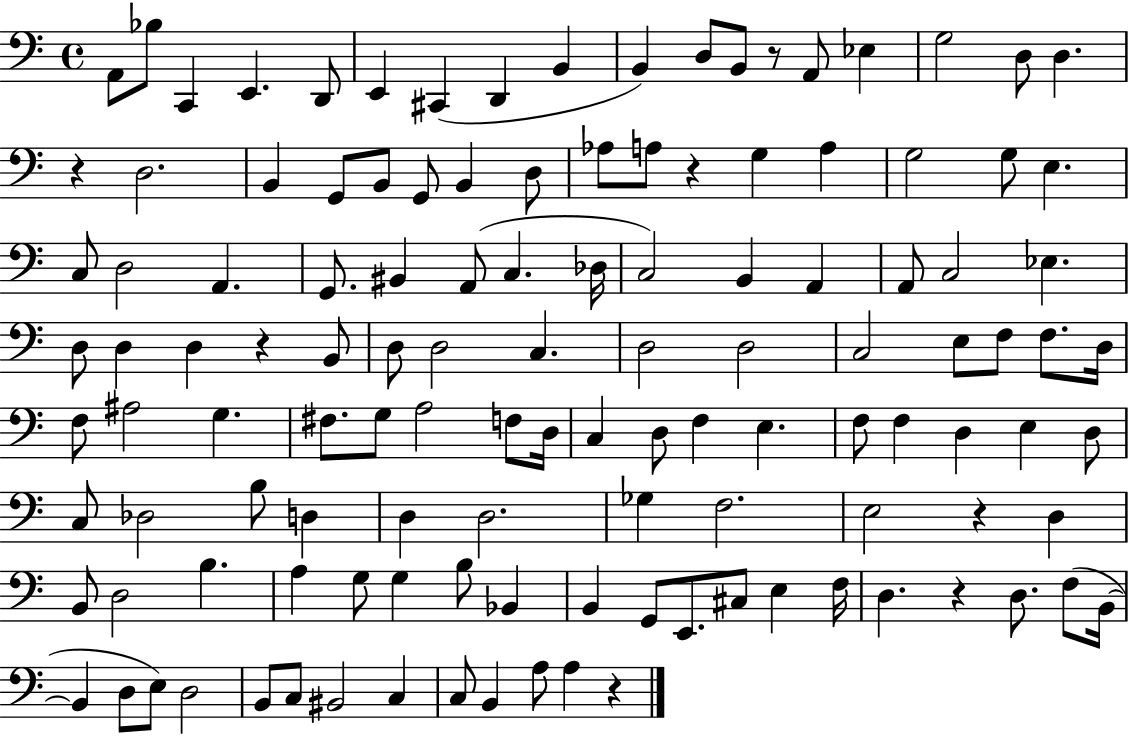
A2/e Bb3/e C2/q E2/q. D2/e E2/q C#2/q D2/q B2/q B2/q D3/e B2/e R/e A2/e Eb3/q G3/h D3/e D3/q. R/q D3/h. B2/q G2/e B2/e G2/e B2/q D3/e Ab3/e A3/e R/q G3/q A3/q G3/h G3/e E3/q. C3/e D3/h A2/q. G2/e. B#2/q A2/e C3/q. Db3/s C3/h B2/q A2/q A2/e C3/h Eb3/q. D3/e D3/q D3/q R/q B2/e D3/e D3/h C3/q. D3/h D3/h C3/h E3/e F3/e F3/e. D3/s F3/e A#3/h G3/q. F#3/e. G3/e A3/h F3/e D3/s C3/q D3/e F3/q E3/q. F3/e F3/q D3/q E3/q D3/e C3/e Db3/h B3/e D3/q D3/q D3/h. Gb3/q F3/h. E3/h R/q D3/q B2/e D3/h B3/q. A3/q G3/e G3/q B3/e Bb2/q B2/q G2/e E2/e. C#3/e E3/q F3/s D3/q. R/q D3/e. F3/e B2/s B2/q D3/e E3/e D3/h B2/e C3/e B#2/h C3/q C3/e B2/q A3/e A3/q R/q